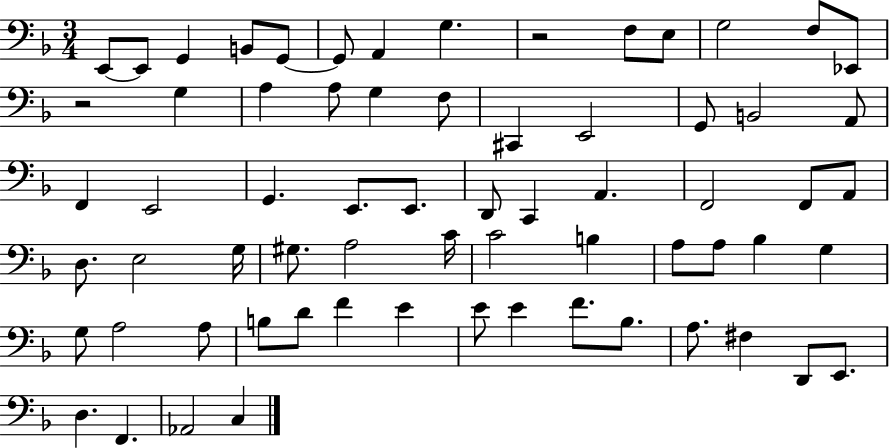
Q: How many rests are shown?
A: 2